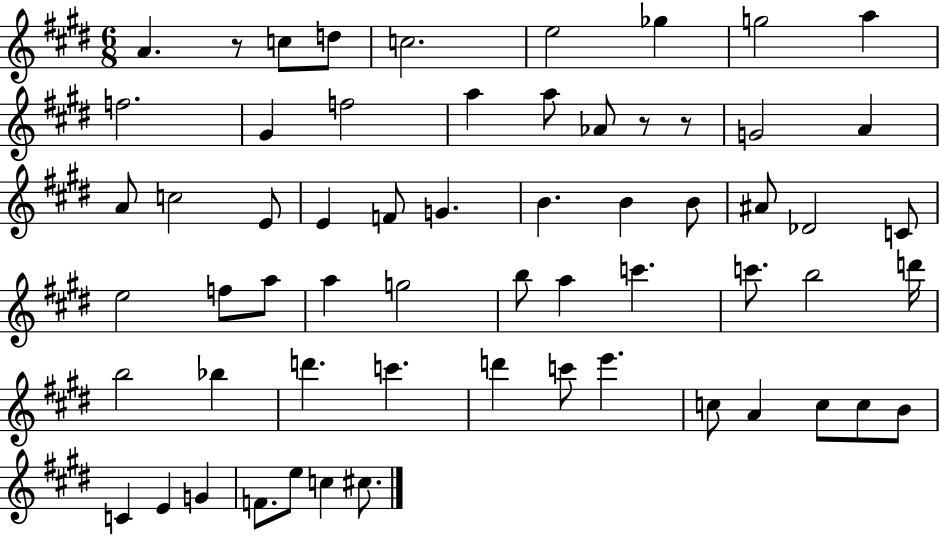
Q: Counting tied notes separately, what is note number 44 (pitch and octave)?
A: D6